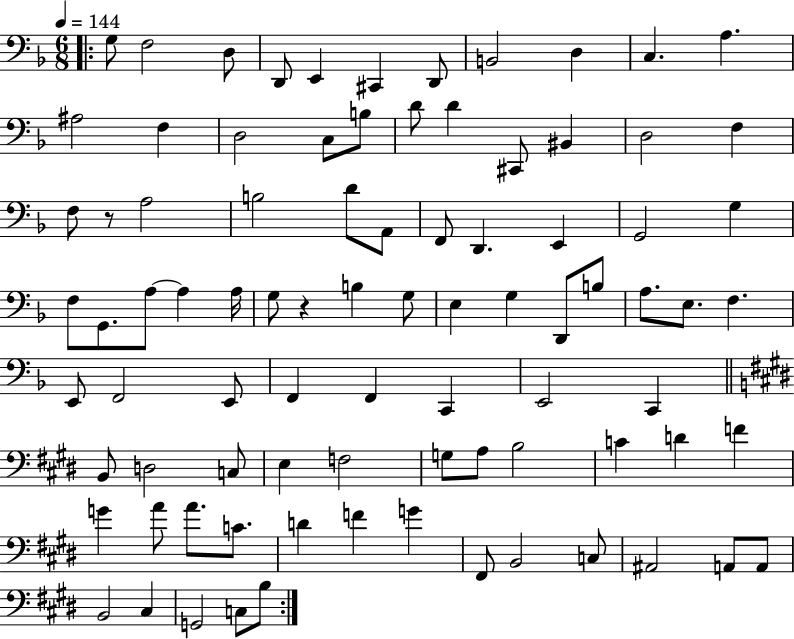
{
  \clef bass
  \numericTimeSignature
  \time 6/8
  \key f \major
  \tempo 4 = 144
  \repeat volta 2 { \bar ".|:" g8 f2 d8 | d,8 e,4 cis,4 d,8 | b,2 d4 | c4. a4. | \break ais2 f4 | d2 c8 b8 | d'8 d'4 cis,8 bis,4 | d2 f4 | \break f8 r8 a2 | b2 d'8 a,8 | f,8 d,4. e,4 | g,2 g4 | \break f8 g,8. a8~ a4 a16 | g8 r4 b4 g8 | e4 g4 d,8 b8 | a8. e8. f4. | \break e,8 f,2 e,8 | f,4 f,4 c,4 | e,2 c,4 | \bar "||" \break \key e \major b,8 d2 c8 | e4 f2 | g8 a8 b2 | c'4 d'4 f'4 | \break g'4 a'8 a'8. c'8. | d'4 f'4 g'4 | fis,8 b,2 c8 | ais,2 a,8 a,8 | \break b,2 cis4 | g,2 c8 b8 | }
}